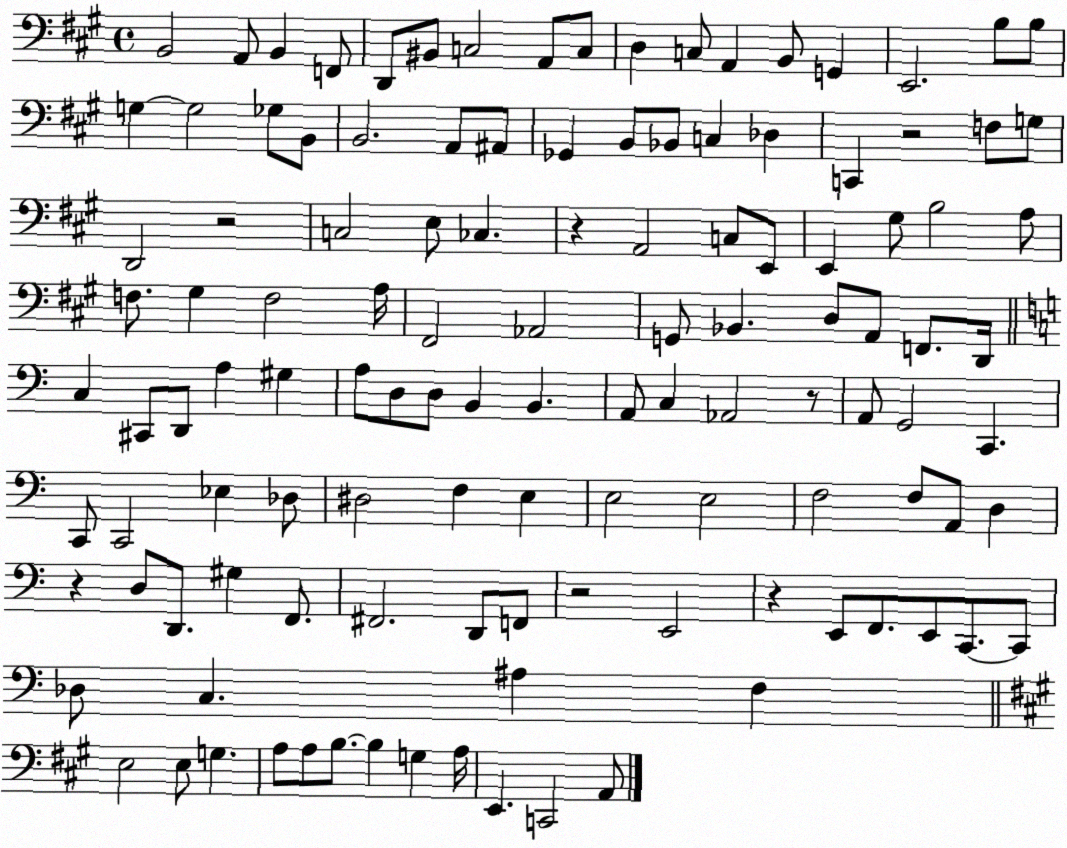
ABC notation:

X:1
T:
M:C
L:1/8
K:A clef=bass
B,,4 A,, B,,2 =F,, | D,, ^B,, =C,4 A,, =C, | D,2 =C, A,,2 B,, =G,,2 | E,,6 B, B, |
=G,2- =G,4 _G, B,, | B,,6 A,, ^A,, | _G,,2 B,, _B,, =C,2 _D,2 | =C,,2 z4 =F, =G, |
D,,4 z4 | =C,4 E, _C,3 | z2 A,,4 =C, E,, | E,,2 G, B,4 A, |
=F,3/2 G,2 =F,4 A,/2 | F,,4 _A,,4 | =G,, _B,,3 D, A,, =F,,3/2 D,,/2 ||
K:Am clef=bass
C,2 ^C,, D,, A,2 ^G,2 | A, D, D, B,,2 B,,3 | A,, C,2 _A,,4 z | A,, G,,4 C,,3 |
C,, C,,4 _E,2 _D, | ^D,4 F,2 E,2 | E,4 E,4 | F,4 F, A,, D,2 |
z2 D, D,,3/2 ^G,2 F,,3/2 | ^F,,6 D,, =F,, | z4 E,,4 | z2 E,, F,,3/2 E,, C,,3/2- C,, |
_D, C,3 ^A,2 F,2 ||
K:A clef=bass
E,4 E, =G,3 | A, A, B,3/2- B,2 =G,2 A,/2 | E,,3 =C,,4 A,, |]